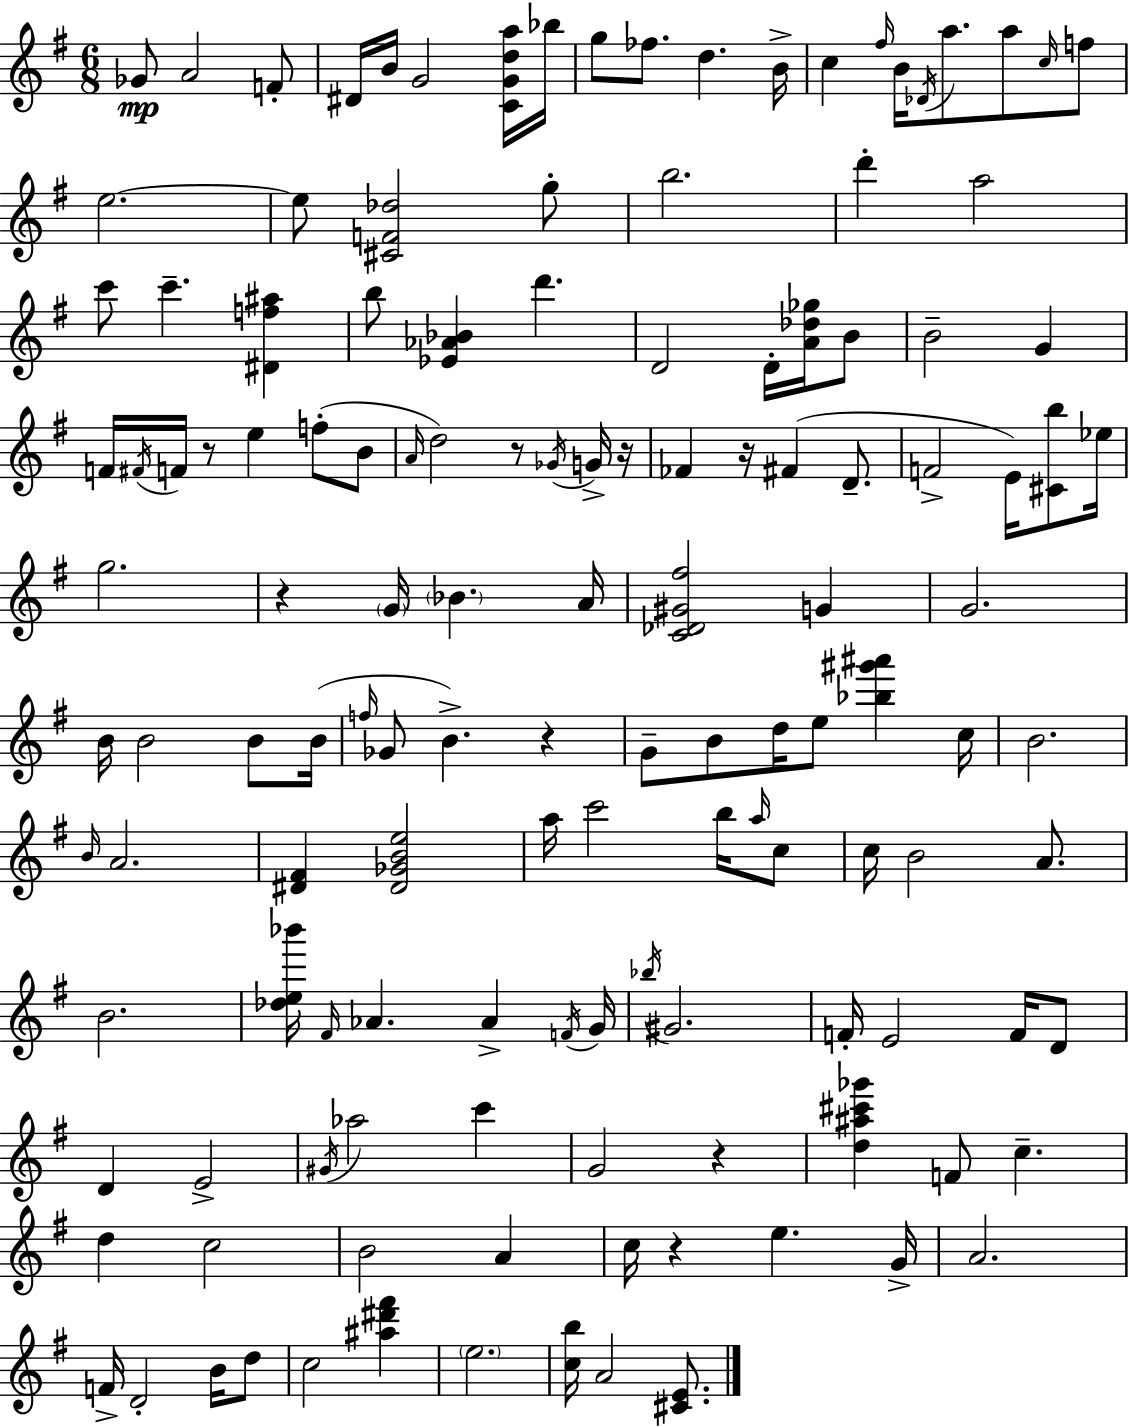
Gb4/e A4/h F4/e D#4/s B4/s G4/h [C4,G4,D5,A5]/s Bb5/s G5/e Fb5/e. D5/q. B4/s C5/q {F#5/s} B4/s {Db4/s} A5/e. A5/e {C5/s} F5/e E5/h. E5/e [C#4,F4,Db5]/h G5/e B5/h. D6/q A5/h C6/e C6/q. [D#4,F5,A#5]/q B5/e [Eb4,Ab4,Bb4]/q D6/q. D4/h D4/s [A4,Db5,Gb5]/s B4/e B4/h G4/q F4/s {F#4/s} F4/s R/e E5/q F5/e B4/e {A4/s} D5/h R/e {Gb4/s} G4/s R/s Fb4/q R/s F#4/q D4/e. F4/h E4/s [C#4,B5]/e Eb5/s G5/h. R/q G4/s Bb4/q. A4/s [C4,Db4,G#4,F#5]/h G4/q G4/h. B4/s B4/h B4/e B4/s {F5/s} Gb4/e B4/q. R/q G4/e B4/e D5/s E5/e [Bb5,G#6,A#6]/q C5/s B4/h. {B4/s} A4/h. [D#4,F#4]/q [D#4,Gb4,B4,E5]/h A5/s C6/h B5/s {A5/s} C5/e C5/s B4/h A4/e. B4/h. [Db5,E5,Bb6]/s {F#4/s} Ab4/q. Ab4/q {F4/s} G4/s {Bb5/s} G#4/h. F4/s E4/h F4/s D4/e D4/q E4/h {G#4/s} Ab5/h C6/q G4/h R/q [D5,A#5,C#6,Gb6]/q F4/e C5/q. D5/q C5/h B4/h A4/q C5/s R/q E5/q. G4/s A4/h. F4/s D4/h B4/s D5/e C5/h [A#5,D#6,F#6]/q E5/h. [C5,B5]/s A4/h [C#4,E4]/e.